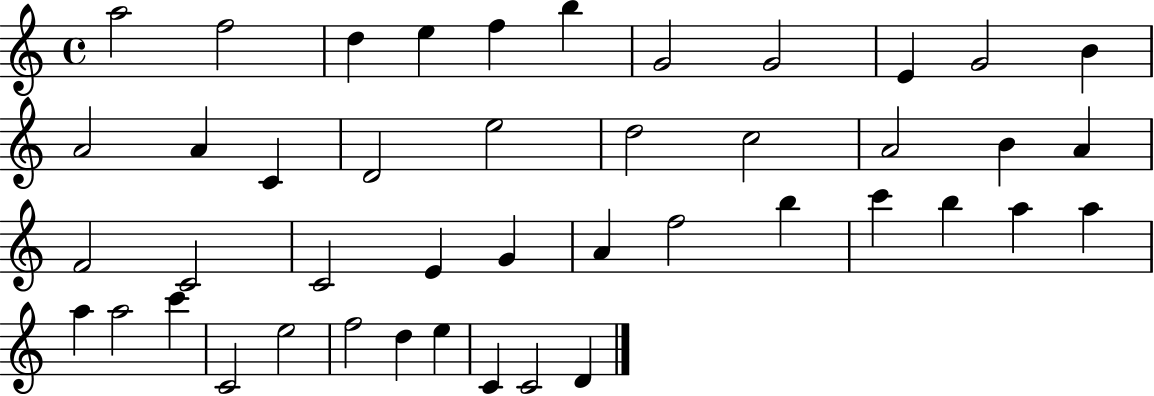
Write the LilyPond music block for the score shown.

{
  \clef treble
  \time 4/4
  \defaultTimeSignature
  \key c \major
  a''2 f''2 | d''4 e''4 f''4 b''4 | g'2 g'2 | e'4 g'2 b'4 | \break a'2 a'4 c'4 | d'2 e''2 | d''2 c''2 | a'2 b'4 a'4 | \break f'2 c'2 | c'2 e'4 g'4 | a'4 f''2 b''4 | c'''4 b''4 a''4 a''4 | \break a''4 a''2 c'''4 | c'2 e''2 | f''2 d''4 e''4 | c'4 c'2 d'4 | \break \bar "|."
}